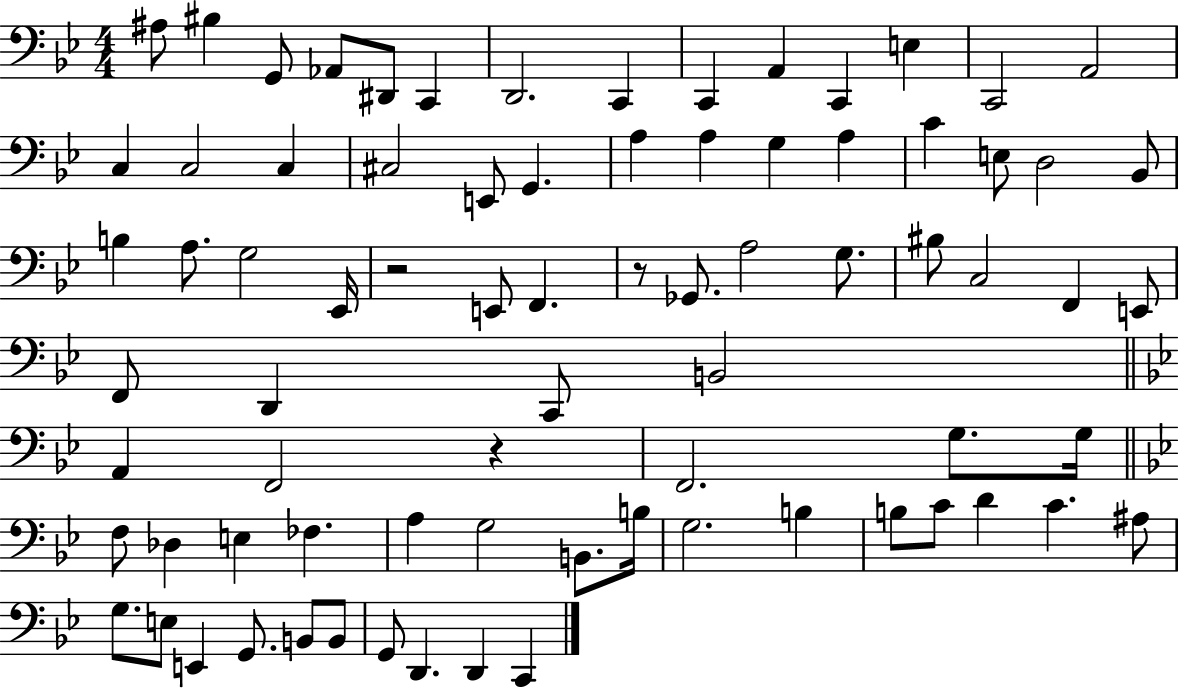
X:1
T:
M:4/4
L:1/8
K:Bb clef=bass
^A, ^B,2 G,, _A,, ^D,, C,,2 | D,,6 C,,2 | C,,2 A,,2 C,,2 =E,2 | C,,4 A,,4 |
C,2 C,4 C,2 | ^C,4 =E,, G,,3 | A,2 A,2 G,2 A,2 | C2 =E, D,4 B,, |
=B,2 A,3/2 G,4 E,,/2 | z4 =E,, F,,3 | z _G,,3/2 A,4 =G,3/2 | ^B, C,4 F,,2 =E,, |
F,, D,,2 C,, =B,,4 ||
K:Gm clef=bass
A,,2 F,,4 z2 | F,,6 G,3/2 G,/2 ||
K:Gm clef=bass
F, _D,2 =E,2 _F,3 | A,2 G,4 =B,,3/2 =B,/2 | G,6 =B,2 | =B, C D2 C3 ^A, |
G,3/2 =E, =E,,2 G,,3/2 =B,, =B,, | G,, D,,3 D,,2 C,,2 |]